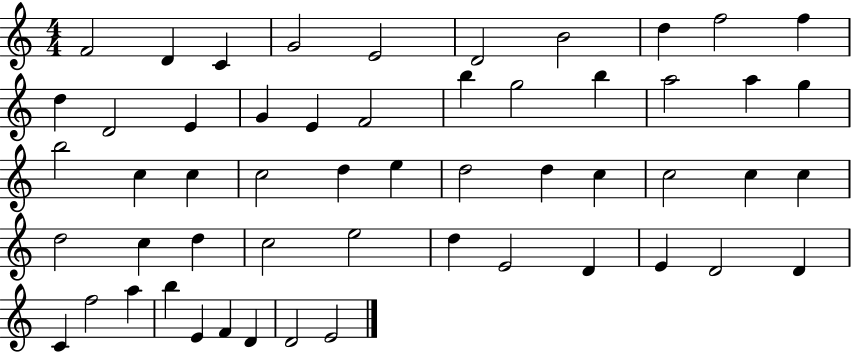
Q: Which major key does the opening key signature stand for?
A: C major